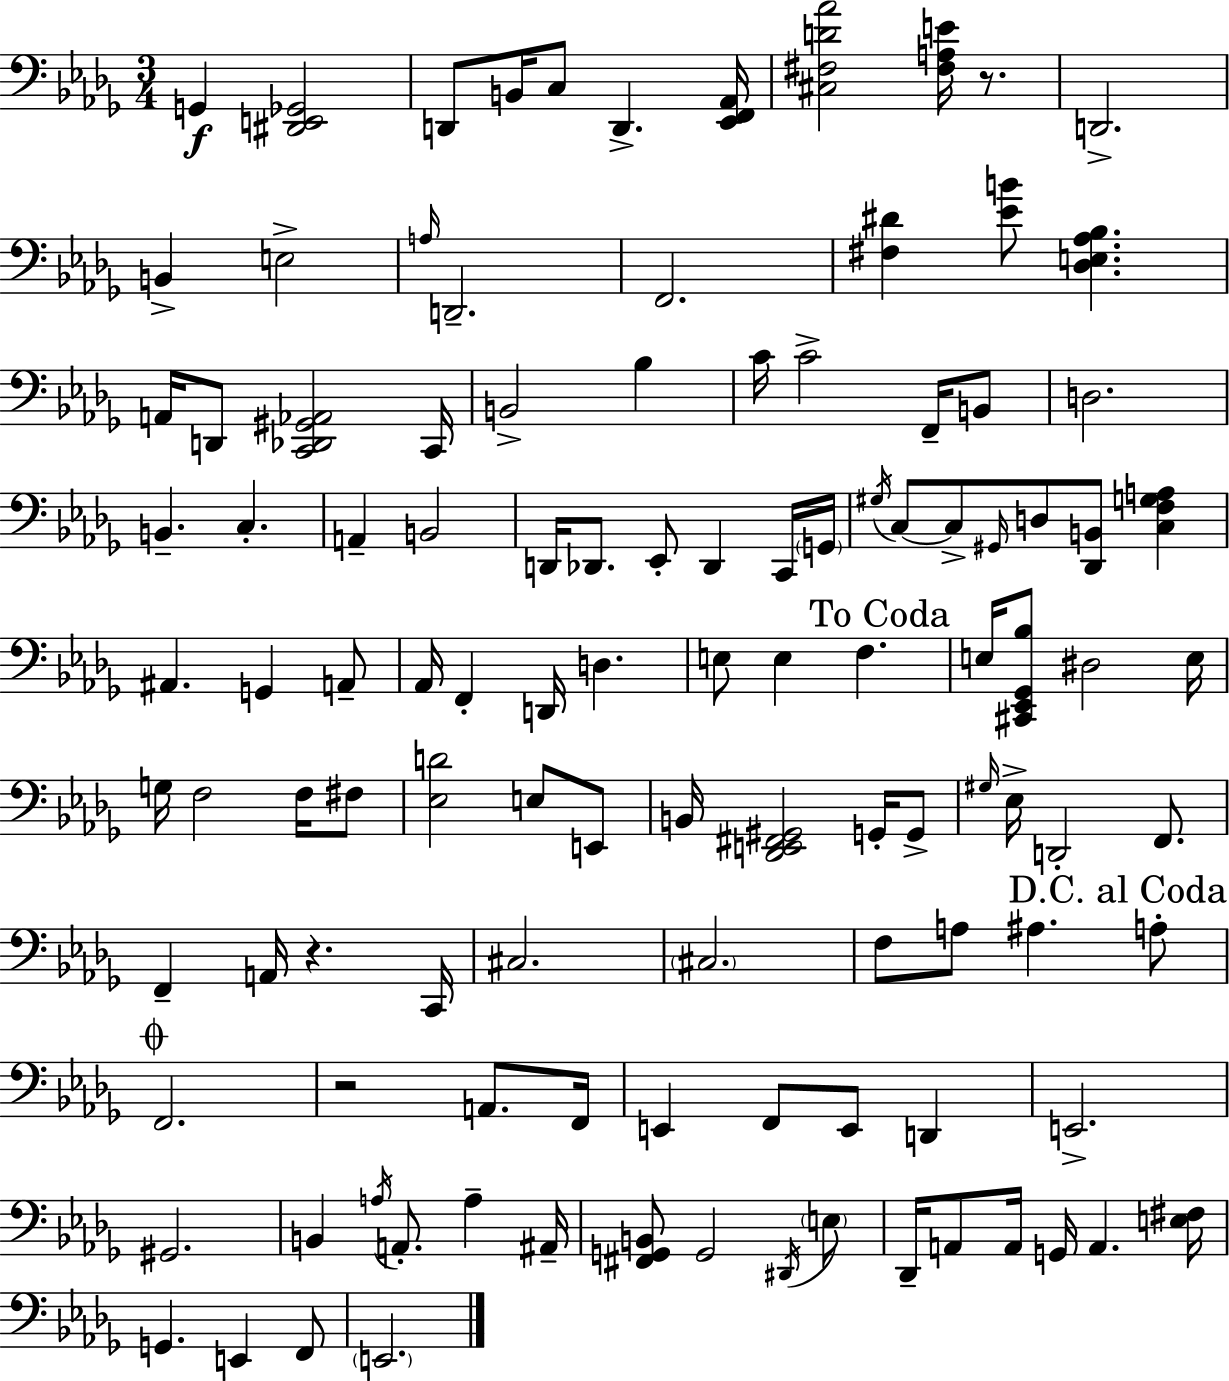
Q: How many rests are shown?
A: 3